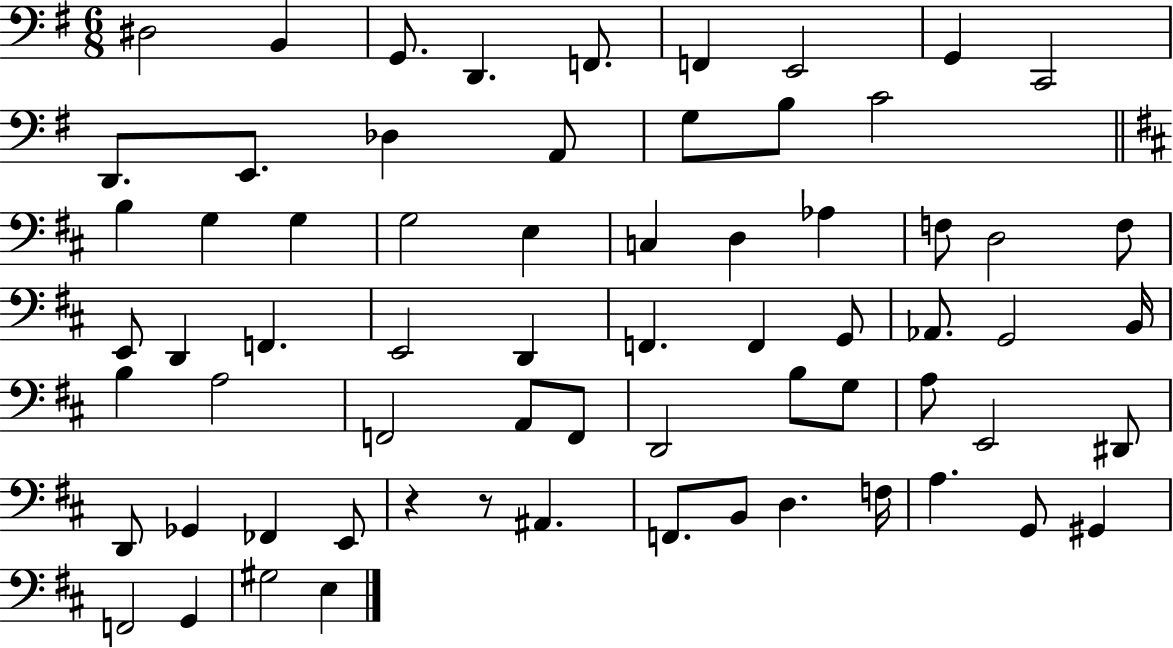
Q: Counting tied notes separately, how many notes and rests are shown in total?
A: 67